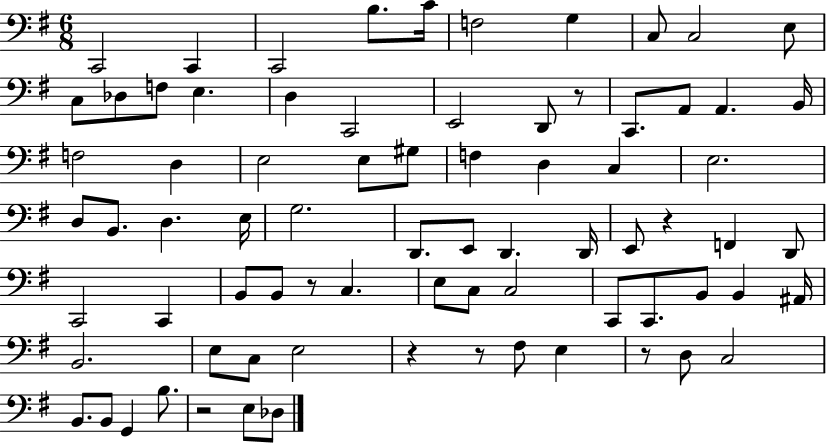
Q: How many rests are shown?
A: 7